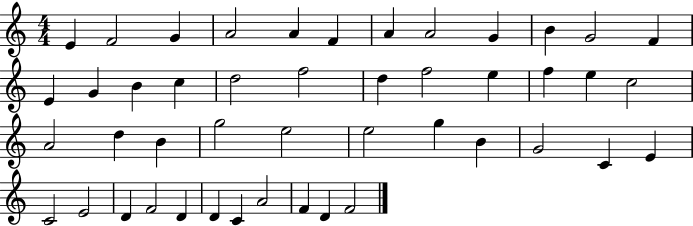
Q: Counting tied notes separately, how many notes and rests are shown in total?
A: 46